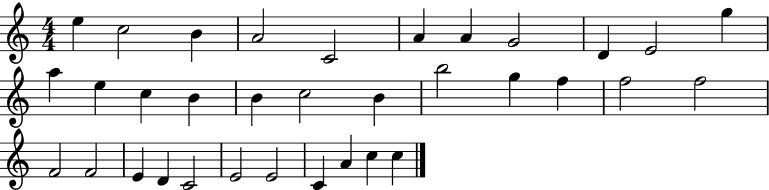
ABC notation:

X:1
T:
M:4/4
L:1/8
K:C
e2 c4 B2 | A4 C4 | A2 A2 G4 | D2 E4 g2 |
a2 e2 c2 B2 | B2 c4 B2 | b4 g2 f2 | f4 f4 |
F4 F4 | E2 D2 C4 | E4 E4 | C2 A2 c2 c2 |]